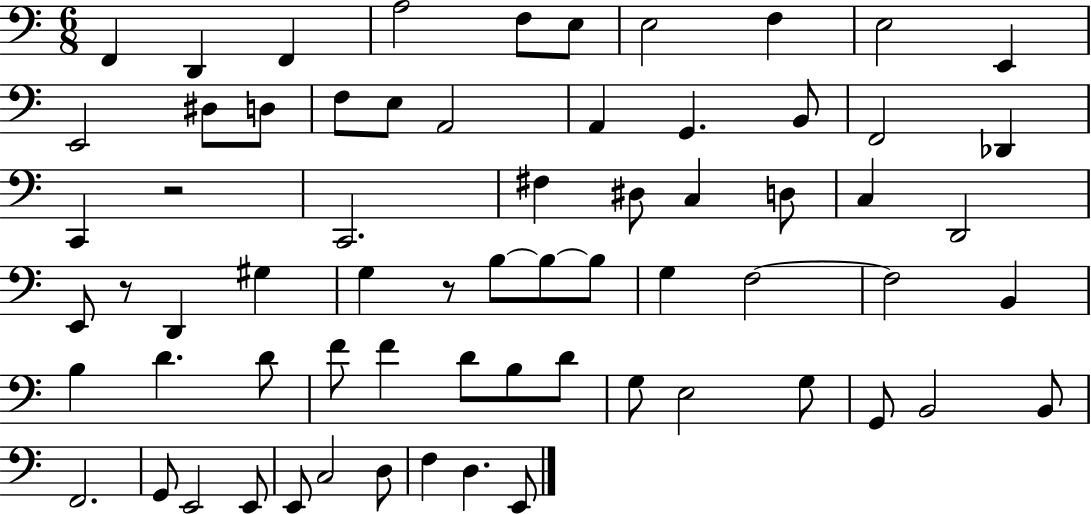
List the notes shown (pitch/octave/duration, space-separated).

F2/q D2/q F2/q A3/h F3/e E3/e E3/h F3/q E3/h E2/q E2/h D#3/e D3/e F3/e E3/e A2/h A2/q G2/q. B2/e F2/h Db2/q C2/q R/h C2/h. F#3/q D#3/e C3/q D3/e C3/q D2/h E2/e R/e D2/q G#3/q G3/q R/e B3/e B3/e B3/e G3/q F3/h F3/h B2/q B3/q D4/q. D4/e F4/e F4/q D4/e B3/e D4/e G3/e E3/h G3/e G2/e B2/h B2/e F2/h. G2/e E2/h E2/e E2/e C3/h D3/e F3/q D3/q. E2/e